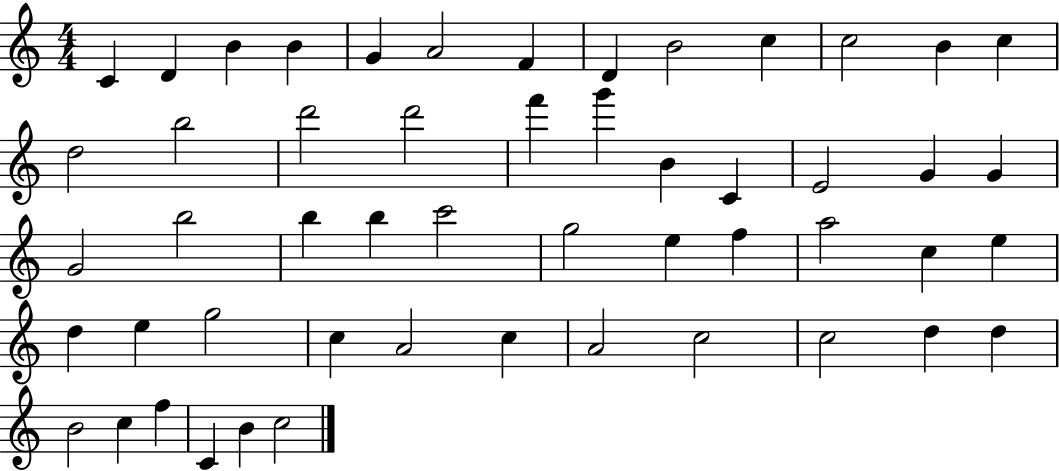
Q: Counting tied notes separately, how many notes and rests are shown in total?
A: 52